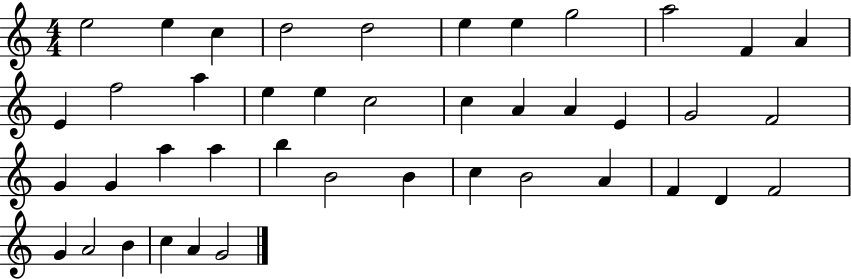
E5/h E5/q C5/q D5/h D5/h E5/q E5/q G5/h A5/h F4/q A4/q E4/q F5/h A5/q E5/q E5/q C5/h C5/q A4/q A4/q E4/q G4/h F4/h G4/q G4/q A5/q A5/q B5/q B4/h B4/q C5/q B4/h A4/q F4/q D4/q F4/h G4/q A4/h B4/q C5/q A4/q G4/h